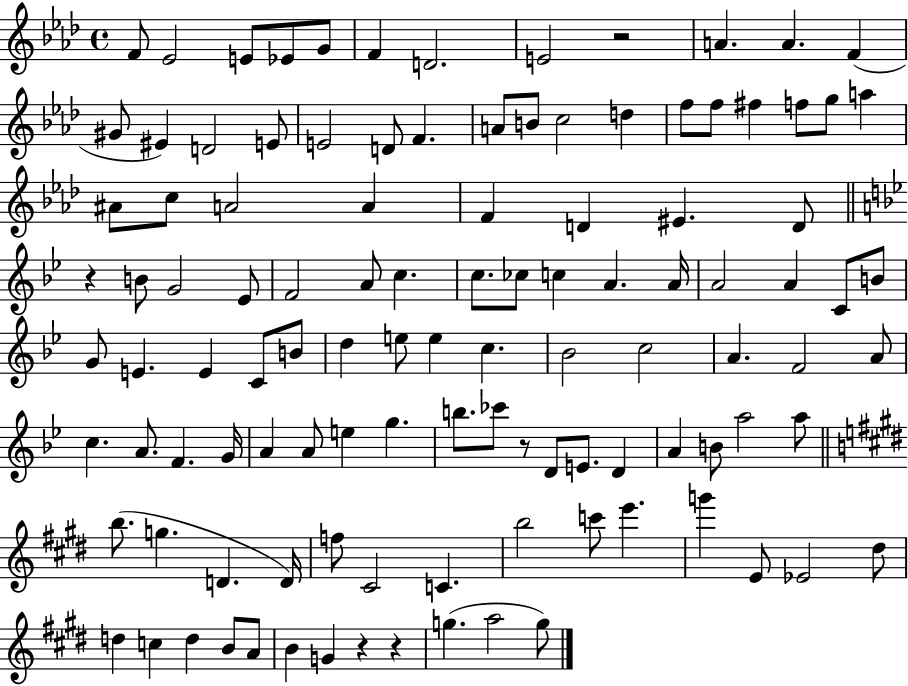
F4/e Eb4/h E4/e Eb4/e G4/e F4/q D4/h. E4/h R/h A4/q. A4/q. F4/q G#4/e E#4/q D4/h E4/e E4/h D4/e F4/q. A4/e B4/e C5/h D5/q F5/e F5/e F#5/q F5/e G5/e A5/q A#4/e C5/e A4/h A4/q F4/q D4/q E#4/q. D4/e R/q B4/e G4/h Eb4/e F4/h A4/e C5/q. C5/e. Cb5/e C5/q A4/q. A4/s A4/h A4/q C4/e B4/e G4/e E4/q. E4/q C4/e B4/e D5/q E5/e E5/q C5/q. Bb4/h C5/h A4/q. F4/h A4/e C5/q. A4/e. F4/q. G4/s A4/q A4/e E5/q G5/q. B5/e. Cb6/e R/e D4/e E4/e. D4/q A4/q B4/e A5/h A5/e B5/e. G5/q. D4/q. D4/s F5/e C#4/h C4/q. B5/h C6/e E6/q. G6/q E4/e Eb4/h D#5/e D5/q C5/q D5/q B4/e A4/e B4/q G4/q R/q R/q G5/q. A5/h G5/e